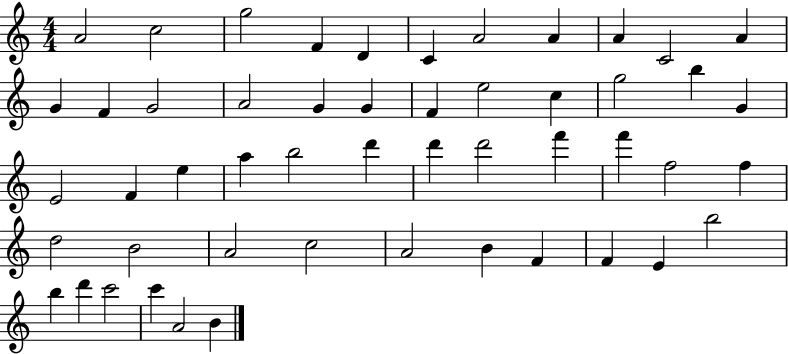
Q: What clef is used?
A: treble